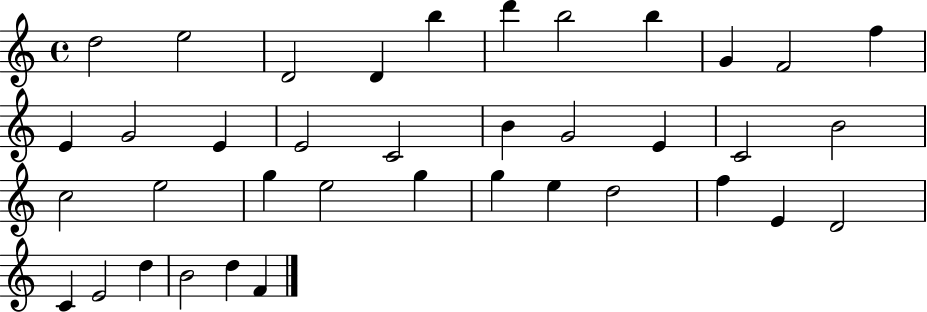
D5/h E5/h D4/h D4/q B5/q D6/q B5/h B5/q G4/q F4/h F5/q E4/q G4/h E4/q E4/h C4/h B4/q G4/h E4/q C4/h B4/h C5/h E5/h G5/q E5/h G5/q G5/q E5/q D5/h F5/q E4/q D4/h C4/q E4/h D5/q B4/h D5/q F4/q